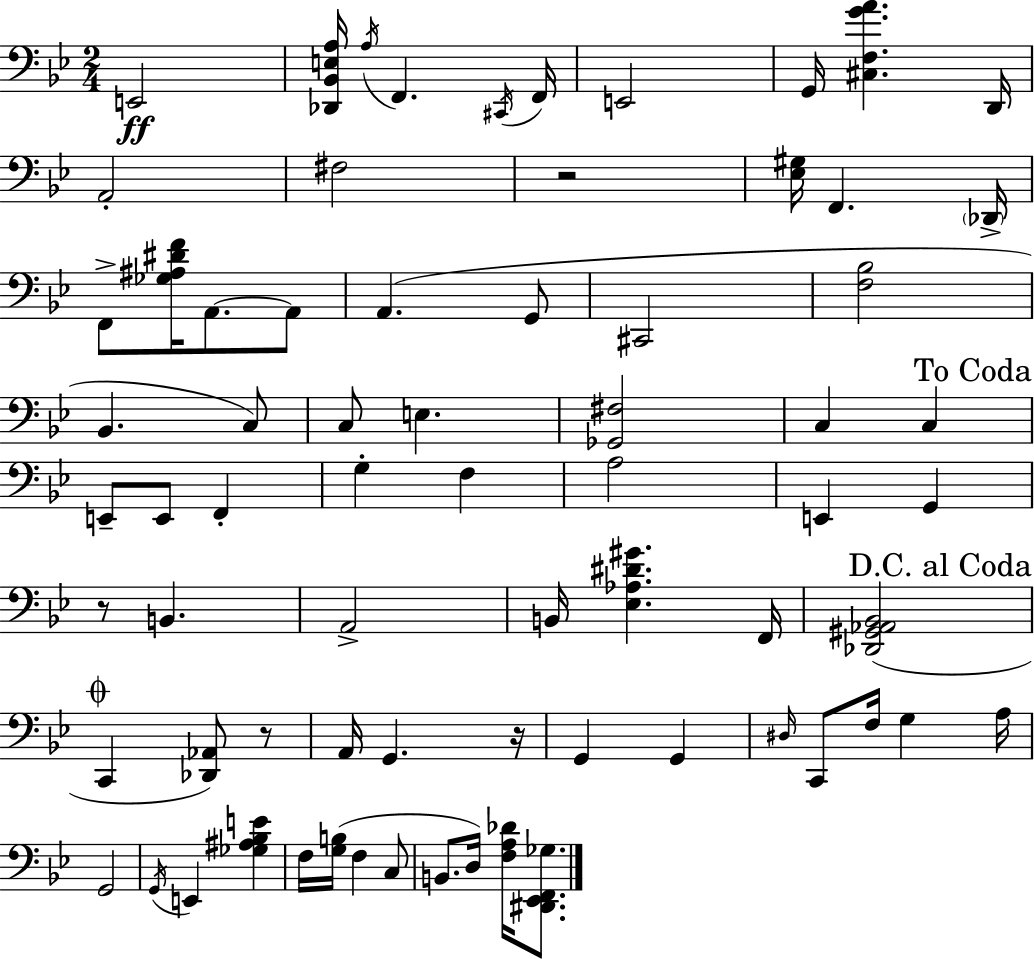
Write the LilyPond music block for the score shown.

{
  \clef bass
  \numericTimeSignature
  \time 2/4
  \key bes \major
  e,2\ff | <des, bes, e a>16 \acciaccatura { a16 } f,4. \acciaccatura { cis,16 } f,16 | e,2 | g,16 <cis f g' a'>4. d,16 | \break a,2-. | fis2 | r2 | <ees gis>16 f,4. \parenthesize des,16-> | \break f,8-> <ges ais dis' f'>16 a,8.~ a,8 | a,4.( g,8 | cis,2 | <f bes>2 | \break bes,4. c8) | c8 e4. | <ges, fis>2 | c4 c4 | \break \once \override Score.RehearsalMark.break-visibility = #begin-of-line-invisible \once \override Score.RehearsalMark.self-alignment-X = #RIGHT \mark "To Coda" e,8-- e,8 f,4-. | g4-. f4 | a2 | e,4 g,4 | \break r8 b,4. | a,2-> | b,16 <ees aes dis' gis'>4. f,16 | <des, gis, aes, bes,>2( | \break \once \override Score.RehearsalMark.break-visibility = #begin-of-line-invisible \once \override Score.RehearsalMark.self-alignment-X = #RIGHT \mark "D.C. al Coda" <>^\markup { \musicglyph "scripts.coda" } c,4 <des, aes,>8) r8 | a,16 g,4. r16 | g,4 g,4 | \grace { dis16 } c,8 f16 g4 a16 | \break g,2 | \acciaccatura { g,16 } e,4 <ges ais bes e'>4 | f16 <g b>16( f4 c8 | b,8. d16) <f a des'>16 <dis, ees, f, ges>8. | \break \bar "|."
}